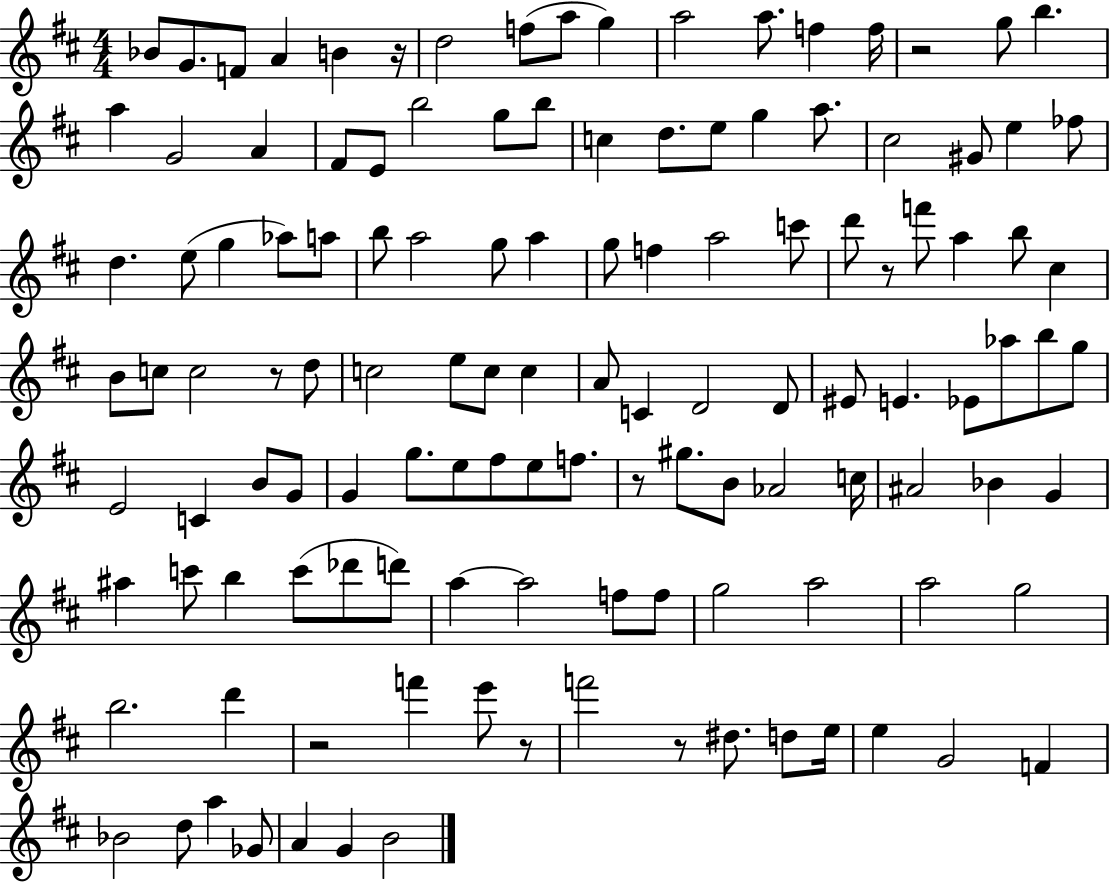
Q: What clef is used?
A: treble